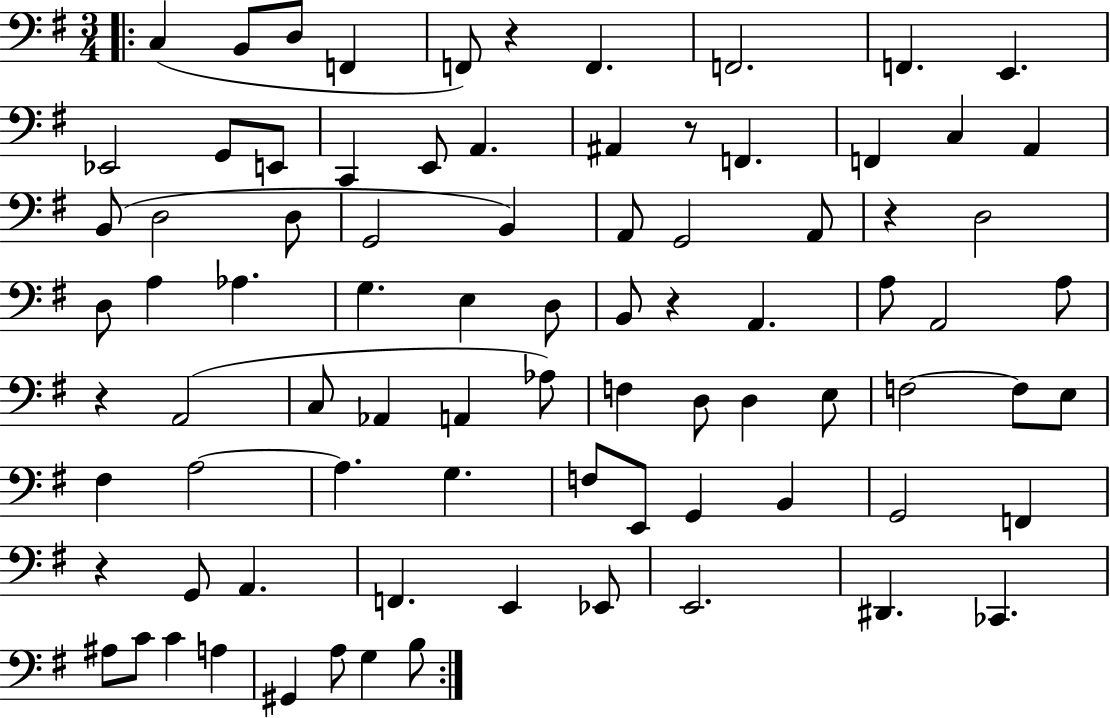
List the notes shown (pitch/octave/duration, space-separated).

C3/q B2/e D3/e F2/q F2/e R/q F2/q. F2/h. F2/q. E2/q. Eb2/h G2/e E2/e C2/q E2/e A2/q. A#2/q R/e F2/q. F2/q C3/q A2/q B2/e D3/h D3/e G2/h B2/q A2/e G2/h A2/e R/q D3/h D3/e A3/q Ab3/q. G3/q. E3/q D3/e B2/e R/q A2/q. A3/e A2/h A3/e R/q A2/h C3/e Ab2/q A2/q Ab3/e F3/q D3/e D3/q E3/e F3/h F3/e E3/e F#3/q A3/h A3/q. G3/q. F3/e E2/e G2/q B2/q G2/h F2/q R/q G2/e A2/q. F2/q. E2/q Eb2/e E2/h. D#2/q. Cb2/q. A#3/e C4/e C4/q A3/q G#2/q A3/e G3/q B3/e